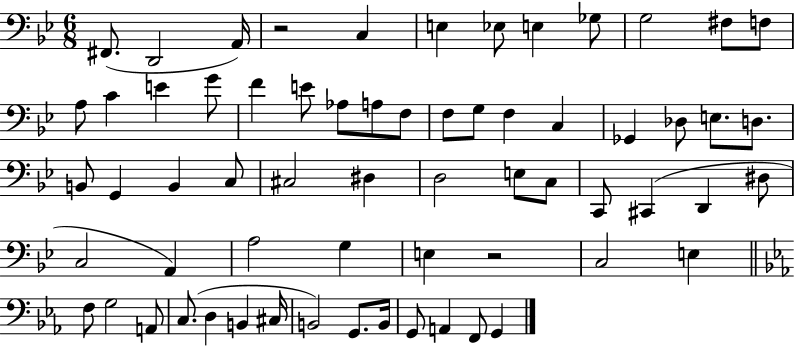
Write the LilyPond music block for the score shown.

{
  \clef bass
  \numericTimeSignature
  \time 6/8
  \key bes \major
  fis,8.( d,2 a,16) | r2 c4 | e4 ees8 e4 ges8 | g2 fis8 f8 | \break a8 c'4 e'4 g'8 | f'4 e'8 aes8 a8 f8 | f8 g8 f4 c4 | ges,4 des8 e8. d8. | \break b,8 g,4 b,4 c8 | cis2 dis4 | d2 e8 c8 | c,8 cis,4( d,4 dis8 | \break c2 a,4) | a2 g4 | e4 r2 | c2 e4 | \break \bar "||" \break \key ees \major f8 g2 a,8 | c8.( d4 b,4 cis16 | b,2) g,8. b,16 | g,8 a,4 f,8 g,4 | \break \bar "|."
}